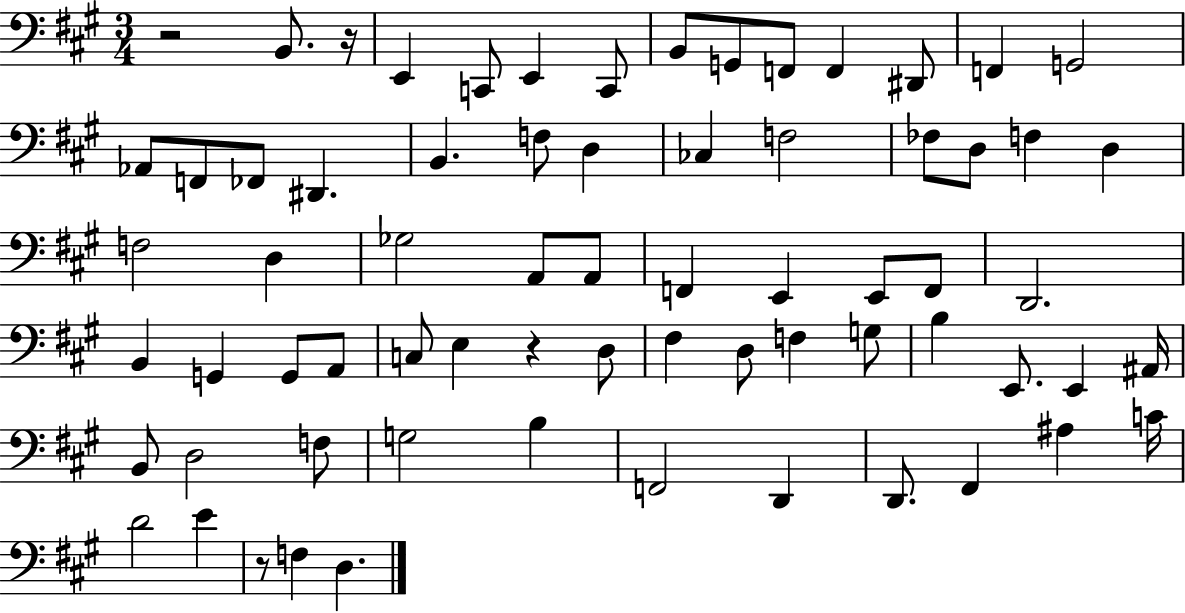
{
  \clef bass
  \numericTimeSignature
  \time 3/4
  \key a \major
  r2 b,8. r16 | e,4 c,8 e,4 c,8 | b,8 g,8 f,8 f,4 dis,8 | f,4 g,2 | \break aes,8 f,8 fes,8 dis,4. | b,4. f8 d4 | ces4 f2 | fes8 d8 f4 d4 | \break f2 d4 | ges2 a,8 a,8 | f,4 e,4 e,8 f,8 | d,2. | \break b,4 g,4 g,8 a,8 | c8 e4 r4 d8 | fis4 d8 f4 g8 | b4 e,8. e,4 ais,16 | \break b,8 d2 f8 | g2 b4 | f,2 d,4 | d,8. fis,4 ais4 c'16 | \break d'2 e'4 | r8 f4 d4. | \bar "|."
}